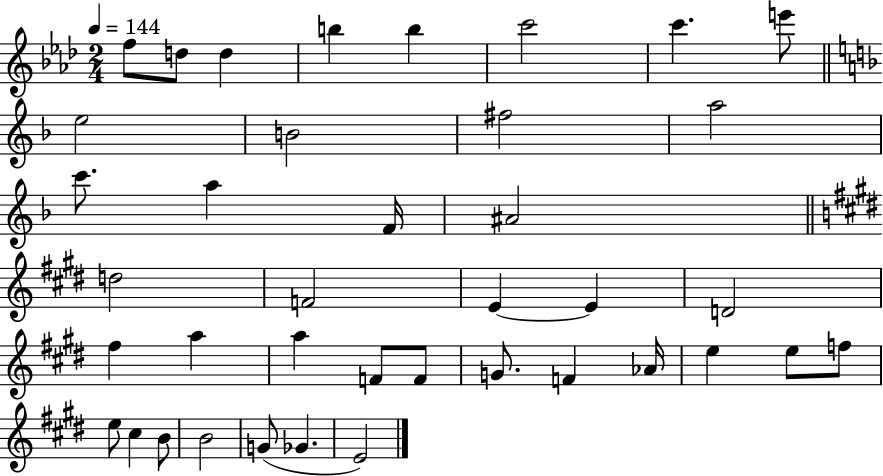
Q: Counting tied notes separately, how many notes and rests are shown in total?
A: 39